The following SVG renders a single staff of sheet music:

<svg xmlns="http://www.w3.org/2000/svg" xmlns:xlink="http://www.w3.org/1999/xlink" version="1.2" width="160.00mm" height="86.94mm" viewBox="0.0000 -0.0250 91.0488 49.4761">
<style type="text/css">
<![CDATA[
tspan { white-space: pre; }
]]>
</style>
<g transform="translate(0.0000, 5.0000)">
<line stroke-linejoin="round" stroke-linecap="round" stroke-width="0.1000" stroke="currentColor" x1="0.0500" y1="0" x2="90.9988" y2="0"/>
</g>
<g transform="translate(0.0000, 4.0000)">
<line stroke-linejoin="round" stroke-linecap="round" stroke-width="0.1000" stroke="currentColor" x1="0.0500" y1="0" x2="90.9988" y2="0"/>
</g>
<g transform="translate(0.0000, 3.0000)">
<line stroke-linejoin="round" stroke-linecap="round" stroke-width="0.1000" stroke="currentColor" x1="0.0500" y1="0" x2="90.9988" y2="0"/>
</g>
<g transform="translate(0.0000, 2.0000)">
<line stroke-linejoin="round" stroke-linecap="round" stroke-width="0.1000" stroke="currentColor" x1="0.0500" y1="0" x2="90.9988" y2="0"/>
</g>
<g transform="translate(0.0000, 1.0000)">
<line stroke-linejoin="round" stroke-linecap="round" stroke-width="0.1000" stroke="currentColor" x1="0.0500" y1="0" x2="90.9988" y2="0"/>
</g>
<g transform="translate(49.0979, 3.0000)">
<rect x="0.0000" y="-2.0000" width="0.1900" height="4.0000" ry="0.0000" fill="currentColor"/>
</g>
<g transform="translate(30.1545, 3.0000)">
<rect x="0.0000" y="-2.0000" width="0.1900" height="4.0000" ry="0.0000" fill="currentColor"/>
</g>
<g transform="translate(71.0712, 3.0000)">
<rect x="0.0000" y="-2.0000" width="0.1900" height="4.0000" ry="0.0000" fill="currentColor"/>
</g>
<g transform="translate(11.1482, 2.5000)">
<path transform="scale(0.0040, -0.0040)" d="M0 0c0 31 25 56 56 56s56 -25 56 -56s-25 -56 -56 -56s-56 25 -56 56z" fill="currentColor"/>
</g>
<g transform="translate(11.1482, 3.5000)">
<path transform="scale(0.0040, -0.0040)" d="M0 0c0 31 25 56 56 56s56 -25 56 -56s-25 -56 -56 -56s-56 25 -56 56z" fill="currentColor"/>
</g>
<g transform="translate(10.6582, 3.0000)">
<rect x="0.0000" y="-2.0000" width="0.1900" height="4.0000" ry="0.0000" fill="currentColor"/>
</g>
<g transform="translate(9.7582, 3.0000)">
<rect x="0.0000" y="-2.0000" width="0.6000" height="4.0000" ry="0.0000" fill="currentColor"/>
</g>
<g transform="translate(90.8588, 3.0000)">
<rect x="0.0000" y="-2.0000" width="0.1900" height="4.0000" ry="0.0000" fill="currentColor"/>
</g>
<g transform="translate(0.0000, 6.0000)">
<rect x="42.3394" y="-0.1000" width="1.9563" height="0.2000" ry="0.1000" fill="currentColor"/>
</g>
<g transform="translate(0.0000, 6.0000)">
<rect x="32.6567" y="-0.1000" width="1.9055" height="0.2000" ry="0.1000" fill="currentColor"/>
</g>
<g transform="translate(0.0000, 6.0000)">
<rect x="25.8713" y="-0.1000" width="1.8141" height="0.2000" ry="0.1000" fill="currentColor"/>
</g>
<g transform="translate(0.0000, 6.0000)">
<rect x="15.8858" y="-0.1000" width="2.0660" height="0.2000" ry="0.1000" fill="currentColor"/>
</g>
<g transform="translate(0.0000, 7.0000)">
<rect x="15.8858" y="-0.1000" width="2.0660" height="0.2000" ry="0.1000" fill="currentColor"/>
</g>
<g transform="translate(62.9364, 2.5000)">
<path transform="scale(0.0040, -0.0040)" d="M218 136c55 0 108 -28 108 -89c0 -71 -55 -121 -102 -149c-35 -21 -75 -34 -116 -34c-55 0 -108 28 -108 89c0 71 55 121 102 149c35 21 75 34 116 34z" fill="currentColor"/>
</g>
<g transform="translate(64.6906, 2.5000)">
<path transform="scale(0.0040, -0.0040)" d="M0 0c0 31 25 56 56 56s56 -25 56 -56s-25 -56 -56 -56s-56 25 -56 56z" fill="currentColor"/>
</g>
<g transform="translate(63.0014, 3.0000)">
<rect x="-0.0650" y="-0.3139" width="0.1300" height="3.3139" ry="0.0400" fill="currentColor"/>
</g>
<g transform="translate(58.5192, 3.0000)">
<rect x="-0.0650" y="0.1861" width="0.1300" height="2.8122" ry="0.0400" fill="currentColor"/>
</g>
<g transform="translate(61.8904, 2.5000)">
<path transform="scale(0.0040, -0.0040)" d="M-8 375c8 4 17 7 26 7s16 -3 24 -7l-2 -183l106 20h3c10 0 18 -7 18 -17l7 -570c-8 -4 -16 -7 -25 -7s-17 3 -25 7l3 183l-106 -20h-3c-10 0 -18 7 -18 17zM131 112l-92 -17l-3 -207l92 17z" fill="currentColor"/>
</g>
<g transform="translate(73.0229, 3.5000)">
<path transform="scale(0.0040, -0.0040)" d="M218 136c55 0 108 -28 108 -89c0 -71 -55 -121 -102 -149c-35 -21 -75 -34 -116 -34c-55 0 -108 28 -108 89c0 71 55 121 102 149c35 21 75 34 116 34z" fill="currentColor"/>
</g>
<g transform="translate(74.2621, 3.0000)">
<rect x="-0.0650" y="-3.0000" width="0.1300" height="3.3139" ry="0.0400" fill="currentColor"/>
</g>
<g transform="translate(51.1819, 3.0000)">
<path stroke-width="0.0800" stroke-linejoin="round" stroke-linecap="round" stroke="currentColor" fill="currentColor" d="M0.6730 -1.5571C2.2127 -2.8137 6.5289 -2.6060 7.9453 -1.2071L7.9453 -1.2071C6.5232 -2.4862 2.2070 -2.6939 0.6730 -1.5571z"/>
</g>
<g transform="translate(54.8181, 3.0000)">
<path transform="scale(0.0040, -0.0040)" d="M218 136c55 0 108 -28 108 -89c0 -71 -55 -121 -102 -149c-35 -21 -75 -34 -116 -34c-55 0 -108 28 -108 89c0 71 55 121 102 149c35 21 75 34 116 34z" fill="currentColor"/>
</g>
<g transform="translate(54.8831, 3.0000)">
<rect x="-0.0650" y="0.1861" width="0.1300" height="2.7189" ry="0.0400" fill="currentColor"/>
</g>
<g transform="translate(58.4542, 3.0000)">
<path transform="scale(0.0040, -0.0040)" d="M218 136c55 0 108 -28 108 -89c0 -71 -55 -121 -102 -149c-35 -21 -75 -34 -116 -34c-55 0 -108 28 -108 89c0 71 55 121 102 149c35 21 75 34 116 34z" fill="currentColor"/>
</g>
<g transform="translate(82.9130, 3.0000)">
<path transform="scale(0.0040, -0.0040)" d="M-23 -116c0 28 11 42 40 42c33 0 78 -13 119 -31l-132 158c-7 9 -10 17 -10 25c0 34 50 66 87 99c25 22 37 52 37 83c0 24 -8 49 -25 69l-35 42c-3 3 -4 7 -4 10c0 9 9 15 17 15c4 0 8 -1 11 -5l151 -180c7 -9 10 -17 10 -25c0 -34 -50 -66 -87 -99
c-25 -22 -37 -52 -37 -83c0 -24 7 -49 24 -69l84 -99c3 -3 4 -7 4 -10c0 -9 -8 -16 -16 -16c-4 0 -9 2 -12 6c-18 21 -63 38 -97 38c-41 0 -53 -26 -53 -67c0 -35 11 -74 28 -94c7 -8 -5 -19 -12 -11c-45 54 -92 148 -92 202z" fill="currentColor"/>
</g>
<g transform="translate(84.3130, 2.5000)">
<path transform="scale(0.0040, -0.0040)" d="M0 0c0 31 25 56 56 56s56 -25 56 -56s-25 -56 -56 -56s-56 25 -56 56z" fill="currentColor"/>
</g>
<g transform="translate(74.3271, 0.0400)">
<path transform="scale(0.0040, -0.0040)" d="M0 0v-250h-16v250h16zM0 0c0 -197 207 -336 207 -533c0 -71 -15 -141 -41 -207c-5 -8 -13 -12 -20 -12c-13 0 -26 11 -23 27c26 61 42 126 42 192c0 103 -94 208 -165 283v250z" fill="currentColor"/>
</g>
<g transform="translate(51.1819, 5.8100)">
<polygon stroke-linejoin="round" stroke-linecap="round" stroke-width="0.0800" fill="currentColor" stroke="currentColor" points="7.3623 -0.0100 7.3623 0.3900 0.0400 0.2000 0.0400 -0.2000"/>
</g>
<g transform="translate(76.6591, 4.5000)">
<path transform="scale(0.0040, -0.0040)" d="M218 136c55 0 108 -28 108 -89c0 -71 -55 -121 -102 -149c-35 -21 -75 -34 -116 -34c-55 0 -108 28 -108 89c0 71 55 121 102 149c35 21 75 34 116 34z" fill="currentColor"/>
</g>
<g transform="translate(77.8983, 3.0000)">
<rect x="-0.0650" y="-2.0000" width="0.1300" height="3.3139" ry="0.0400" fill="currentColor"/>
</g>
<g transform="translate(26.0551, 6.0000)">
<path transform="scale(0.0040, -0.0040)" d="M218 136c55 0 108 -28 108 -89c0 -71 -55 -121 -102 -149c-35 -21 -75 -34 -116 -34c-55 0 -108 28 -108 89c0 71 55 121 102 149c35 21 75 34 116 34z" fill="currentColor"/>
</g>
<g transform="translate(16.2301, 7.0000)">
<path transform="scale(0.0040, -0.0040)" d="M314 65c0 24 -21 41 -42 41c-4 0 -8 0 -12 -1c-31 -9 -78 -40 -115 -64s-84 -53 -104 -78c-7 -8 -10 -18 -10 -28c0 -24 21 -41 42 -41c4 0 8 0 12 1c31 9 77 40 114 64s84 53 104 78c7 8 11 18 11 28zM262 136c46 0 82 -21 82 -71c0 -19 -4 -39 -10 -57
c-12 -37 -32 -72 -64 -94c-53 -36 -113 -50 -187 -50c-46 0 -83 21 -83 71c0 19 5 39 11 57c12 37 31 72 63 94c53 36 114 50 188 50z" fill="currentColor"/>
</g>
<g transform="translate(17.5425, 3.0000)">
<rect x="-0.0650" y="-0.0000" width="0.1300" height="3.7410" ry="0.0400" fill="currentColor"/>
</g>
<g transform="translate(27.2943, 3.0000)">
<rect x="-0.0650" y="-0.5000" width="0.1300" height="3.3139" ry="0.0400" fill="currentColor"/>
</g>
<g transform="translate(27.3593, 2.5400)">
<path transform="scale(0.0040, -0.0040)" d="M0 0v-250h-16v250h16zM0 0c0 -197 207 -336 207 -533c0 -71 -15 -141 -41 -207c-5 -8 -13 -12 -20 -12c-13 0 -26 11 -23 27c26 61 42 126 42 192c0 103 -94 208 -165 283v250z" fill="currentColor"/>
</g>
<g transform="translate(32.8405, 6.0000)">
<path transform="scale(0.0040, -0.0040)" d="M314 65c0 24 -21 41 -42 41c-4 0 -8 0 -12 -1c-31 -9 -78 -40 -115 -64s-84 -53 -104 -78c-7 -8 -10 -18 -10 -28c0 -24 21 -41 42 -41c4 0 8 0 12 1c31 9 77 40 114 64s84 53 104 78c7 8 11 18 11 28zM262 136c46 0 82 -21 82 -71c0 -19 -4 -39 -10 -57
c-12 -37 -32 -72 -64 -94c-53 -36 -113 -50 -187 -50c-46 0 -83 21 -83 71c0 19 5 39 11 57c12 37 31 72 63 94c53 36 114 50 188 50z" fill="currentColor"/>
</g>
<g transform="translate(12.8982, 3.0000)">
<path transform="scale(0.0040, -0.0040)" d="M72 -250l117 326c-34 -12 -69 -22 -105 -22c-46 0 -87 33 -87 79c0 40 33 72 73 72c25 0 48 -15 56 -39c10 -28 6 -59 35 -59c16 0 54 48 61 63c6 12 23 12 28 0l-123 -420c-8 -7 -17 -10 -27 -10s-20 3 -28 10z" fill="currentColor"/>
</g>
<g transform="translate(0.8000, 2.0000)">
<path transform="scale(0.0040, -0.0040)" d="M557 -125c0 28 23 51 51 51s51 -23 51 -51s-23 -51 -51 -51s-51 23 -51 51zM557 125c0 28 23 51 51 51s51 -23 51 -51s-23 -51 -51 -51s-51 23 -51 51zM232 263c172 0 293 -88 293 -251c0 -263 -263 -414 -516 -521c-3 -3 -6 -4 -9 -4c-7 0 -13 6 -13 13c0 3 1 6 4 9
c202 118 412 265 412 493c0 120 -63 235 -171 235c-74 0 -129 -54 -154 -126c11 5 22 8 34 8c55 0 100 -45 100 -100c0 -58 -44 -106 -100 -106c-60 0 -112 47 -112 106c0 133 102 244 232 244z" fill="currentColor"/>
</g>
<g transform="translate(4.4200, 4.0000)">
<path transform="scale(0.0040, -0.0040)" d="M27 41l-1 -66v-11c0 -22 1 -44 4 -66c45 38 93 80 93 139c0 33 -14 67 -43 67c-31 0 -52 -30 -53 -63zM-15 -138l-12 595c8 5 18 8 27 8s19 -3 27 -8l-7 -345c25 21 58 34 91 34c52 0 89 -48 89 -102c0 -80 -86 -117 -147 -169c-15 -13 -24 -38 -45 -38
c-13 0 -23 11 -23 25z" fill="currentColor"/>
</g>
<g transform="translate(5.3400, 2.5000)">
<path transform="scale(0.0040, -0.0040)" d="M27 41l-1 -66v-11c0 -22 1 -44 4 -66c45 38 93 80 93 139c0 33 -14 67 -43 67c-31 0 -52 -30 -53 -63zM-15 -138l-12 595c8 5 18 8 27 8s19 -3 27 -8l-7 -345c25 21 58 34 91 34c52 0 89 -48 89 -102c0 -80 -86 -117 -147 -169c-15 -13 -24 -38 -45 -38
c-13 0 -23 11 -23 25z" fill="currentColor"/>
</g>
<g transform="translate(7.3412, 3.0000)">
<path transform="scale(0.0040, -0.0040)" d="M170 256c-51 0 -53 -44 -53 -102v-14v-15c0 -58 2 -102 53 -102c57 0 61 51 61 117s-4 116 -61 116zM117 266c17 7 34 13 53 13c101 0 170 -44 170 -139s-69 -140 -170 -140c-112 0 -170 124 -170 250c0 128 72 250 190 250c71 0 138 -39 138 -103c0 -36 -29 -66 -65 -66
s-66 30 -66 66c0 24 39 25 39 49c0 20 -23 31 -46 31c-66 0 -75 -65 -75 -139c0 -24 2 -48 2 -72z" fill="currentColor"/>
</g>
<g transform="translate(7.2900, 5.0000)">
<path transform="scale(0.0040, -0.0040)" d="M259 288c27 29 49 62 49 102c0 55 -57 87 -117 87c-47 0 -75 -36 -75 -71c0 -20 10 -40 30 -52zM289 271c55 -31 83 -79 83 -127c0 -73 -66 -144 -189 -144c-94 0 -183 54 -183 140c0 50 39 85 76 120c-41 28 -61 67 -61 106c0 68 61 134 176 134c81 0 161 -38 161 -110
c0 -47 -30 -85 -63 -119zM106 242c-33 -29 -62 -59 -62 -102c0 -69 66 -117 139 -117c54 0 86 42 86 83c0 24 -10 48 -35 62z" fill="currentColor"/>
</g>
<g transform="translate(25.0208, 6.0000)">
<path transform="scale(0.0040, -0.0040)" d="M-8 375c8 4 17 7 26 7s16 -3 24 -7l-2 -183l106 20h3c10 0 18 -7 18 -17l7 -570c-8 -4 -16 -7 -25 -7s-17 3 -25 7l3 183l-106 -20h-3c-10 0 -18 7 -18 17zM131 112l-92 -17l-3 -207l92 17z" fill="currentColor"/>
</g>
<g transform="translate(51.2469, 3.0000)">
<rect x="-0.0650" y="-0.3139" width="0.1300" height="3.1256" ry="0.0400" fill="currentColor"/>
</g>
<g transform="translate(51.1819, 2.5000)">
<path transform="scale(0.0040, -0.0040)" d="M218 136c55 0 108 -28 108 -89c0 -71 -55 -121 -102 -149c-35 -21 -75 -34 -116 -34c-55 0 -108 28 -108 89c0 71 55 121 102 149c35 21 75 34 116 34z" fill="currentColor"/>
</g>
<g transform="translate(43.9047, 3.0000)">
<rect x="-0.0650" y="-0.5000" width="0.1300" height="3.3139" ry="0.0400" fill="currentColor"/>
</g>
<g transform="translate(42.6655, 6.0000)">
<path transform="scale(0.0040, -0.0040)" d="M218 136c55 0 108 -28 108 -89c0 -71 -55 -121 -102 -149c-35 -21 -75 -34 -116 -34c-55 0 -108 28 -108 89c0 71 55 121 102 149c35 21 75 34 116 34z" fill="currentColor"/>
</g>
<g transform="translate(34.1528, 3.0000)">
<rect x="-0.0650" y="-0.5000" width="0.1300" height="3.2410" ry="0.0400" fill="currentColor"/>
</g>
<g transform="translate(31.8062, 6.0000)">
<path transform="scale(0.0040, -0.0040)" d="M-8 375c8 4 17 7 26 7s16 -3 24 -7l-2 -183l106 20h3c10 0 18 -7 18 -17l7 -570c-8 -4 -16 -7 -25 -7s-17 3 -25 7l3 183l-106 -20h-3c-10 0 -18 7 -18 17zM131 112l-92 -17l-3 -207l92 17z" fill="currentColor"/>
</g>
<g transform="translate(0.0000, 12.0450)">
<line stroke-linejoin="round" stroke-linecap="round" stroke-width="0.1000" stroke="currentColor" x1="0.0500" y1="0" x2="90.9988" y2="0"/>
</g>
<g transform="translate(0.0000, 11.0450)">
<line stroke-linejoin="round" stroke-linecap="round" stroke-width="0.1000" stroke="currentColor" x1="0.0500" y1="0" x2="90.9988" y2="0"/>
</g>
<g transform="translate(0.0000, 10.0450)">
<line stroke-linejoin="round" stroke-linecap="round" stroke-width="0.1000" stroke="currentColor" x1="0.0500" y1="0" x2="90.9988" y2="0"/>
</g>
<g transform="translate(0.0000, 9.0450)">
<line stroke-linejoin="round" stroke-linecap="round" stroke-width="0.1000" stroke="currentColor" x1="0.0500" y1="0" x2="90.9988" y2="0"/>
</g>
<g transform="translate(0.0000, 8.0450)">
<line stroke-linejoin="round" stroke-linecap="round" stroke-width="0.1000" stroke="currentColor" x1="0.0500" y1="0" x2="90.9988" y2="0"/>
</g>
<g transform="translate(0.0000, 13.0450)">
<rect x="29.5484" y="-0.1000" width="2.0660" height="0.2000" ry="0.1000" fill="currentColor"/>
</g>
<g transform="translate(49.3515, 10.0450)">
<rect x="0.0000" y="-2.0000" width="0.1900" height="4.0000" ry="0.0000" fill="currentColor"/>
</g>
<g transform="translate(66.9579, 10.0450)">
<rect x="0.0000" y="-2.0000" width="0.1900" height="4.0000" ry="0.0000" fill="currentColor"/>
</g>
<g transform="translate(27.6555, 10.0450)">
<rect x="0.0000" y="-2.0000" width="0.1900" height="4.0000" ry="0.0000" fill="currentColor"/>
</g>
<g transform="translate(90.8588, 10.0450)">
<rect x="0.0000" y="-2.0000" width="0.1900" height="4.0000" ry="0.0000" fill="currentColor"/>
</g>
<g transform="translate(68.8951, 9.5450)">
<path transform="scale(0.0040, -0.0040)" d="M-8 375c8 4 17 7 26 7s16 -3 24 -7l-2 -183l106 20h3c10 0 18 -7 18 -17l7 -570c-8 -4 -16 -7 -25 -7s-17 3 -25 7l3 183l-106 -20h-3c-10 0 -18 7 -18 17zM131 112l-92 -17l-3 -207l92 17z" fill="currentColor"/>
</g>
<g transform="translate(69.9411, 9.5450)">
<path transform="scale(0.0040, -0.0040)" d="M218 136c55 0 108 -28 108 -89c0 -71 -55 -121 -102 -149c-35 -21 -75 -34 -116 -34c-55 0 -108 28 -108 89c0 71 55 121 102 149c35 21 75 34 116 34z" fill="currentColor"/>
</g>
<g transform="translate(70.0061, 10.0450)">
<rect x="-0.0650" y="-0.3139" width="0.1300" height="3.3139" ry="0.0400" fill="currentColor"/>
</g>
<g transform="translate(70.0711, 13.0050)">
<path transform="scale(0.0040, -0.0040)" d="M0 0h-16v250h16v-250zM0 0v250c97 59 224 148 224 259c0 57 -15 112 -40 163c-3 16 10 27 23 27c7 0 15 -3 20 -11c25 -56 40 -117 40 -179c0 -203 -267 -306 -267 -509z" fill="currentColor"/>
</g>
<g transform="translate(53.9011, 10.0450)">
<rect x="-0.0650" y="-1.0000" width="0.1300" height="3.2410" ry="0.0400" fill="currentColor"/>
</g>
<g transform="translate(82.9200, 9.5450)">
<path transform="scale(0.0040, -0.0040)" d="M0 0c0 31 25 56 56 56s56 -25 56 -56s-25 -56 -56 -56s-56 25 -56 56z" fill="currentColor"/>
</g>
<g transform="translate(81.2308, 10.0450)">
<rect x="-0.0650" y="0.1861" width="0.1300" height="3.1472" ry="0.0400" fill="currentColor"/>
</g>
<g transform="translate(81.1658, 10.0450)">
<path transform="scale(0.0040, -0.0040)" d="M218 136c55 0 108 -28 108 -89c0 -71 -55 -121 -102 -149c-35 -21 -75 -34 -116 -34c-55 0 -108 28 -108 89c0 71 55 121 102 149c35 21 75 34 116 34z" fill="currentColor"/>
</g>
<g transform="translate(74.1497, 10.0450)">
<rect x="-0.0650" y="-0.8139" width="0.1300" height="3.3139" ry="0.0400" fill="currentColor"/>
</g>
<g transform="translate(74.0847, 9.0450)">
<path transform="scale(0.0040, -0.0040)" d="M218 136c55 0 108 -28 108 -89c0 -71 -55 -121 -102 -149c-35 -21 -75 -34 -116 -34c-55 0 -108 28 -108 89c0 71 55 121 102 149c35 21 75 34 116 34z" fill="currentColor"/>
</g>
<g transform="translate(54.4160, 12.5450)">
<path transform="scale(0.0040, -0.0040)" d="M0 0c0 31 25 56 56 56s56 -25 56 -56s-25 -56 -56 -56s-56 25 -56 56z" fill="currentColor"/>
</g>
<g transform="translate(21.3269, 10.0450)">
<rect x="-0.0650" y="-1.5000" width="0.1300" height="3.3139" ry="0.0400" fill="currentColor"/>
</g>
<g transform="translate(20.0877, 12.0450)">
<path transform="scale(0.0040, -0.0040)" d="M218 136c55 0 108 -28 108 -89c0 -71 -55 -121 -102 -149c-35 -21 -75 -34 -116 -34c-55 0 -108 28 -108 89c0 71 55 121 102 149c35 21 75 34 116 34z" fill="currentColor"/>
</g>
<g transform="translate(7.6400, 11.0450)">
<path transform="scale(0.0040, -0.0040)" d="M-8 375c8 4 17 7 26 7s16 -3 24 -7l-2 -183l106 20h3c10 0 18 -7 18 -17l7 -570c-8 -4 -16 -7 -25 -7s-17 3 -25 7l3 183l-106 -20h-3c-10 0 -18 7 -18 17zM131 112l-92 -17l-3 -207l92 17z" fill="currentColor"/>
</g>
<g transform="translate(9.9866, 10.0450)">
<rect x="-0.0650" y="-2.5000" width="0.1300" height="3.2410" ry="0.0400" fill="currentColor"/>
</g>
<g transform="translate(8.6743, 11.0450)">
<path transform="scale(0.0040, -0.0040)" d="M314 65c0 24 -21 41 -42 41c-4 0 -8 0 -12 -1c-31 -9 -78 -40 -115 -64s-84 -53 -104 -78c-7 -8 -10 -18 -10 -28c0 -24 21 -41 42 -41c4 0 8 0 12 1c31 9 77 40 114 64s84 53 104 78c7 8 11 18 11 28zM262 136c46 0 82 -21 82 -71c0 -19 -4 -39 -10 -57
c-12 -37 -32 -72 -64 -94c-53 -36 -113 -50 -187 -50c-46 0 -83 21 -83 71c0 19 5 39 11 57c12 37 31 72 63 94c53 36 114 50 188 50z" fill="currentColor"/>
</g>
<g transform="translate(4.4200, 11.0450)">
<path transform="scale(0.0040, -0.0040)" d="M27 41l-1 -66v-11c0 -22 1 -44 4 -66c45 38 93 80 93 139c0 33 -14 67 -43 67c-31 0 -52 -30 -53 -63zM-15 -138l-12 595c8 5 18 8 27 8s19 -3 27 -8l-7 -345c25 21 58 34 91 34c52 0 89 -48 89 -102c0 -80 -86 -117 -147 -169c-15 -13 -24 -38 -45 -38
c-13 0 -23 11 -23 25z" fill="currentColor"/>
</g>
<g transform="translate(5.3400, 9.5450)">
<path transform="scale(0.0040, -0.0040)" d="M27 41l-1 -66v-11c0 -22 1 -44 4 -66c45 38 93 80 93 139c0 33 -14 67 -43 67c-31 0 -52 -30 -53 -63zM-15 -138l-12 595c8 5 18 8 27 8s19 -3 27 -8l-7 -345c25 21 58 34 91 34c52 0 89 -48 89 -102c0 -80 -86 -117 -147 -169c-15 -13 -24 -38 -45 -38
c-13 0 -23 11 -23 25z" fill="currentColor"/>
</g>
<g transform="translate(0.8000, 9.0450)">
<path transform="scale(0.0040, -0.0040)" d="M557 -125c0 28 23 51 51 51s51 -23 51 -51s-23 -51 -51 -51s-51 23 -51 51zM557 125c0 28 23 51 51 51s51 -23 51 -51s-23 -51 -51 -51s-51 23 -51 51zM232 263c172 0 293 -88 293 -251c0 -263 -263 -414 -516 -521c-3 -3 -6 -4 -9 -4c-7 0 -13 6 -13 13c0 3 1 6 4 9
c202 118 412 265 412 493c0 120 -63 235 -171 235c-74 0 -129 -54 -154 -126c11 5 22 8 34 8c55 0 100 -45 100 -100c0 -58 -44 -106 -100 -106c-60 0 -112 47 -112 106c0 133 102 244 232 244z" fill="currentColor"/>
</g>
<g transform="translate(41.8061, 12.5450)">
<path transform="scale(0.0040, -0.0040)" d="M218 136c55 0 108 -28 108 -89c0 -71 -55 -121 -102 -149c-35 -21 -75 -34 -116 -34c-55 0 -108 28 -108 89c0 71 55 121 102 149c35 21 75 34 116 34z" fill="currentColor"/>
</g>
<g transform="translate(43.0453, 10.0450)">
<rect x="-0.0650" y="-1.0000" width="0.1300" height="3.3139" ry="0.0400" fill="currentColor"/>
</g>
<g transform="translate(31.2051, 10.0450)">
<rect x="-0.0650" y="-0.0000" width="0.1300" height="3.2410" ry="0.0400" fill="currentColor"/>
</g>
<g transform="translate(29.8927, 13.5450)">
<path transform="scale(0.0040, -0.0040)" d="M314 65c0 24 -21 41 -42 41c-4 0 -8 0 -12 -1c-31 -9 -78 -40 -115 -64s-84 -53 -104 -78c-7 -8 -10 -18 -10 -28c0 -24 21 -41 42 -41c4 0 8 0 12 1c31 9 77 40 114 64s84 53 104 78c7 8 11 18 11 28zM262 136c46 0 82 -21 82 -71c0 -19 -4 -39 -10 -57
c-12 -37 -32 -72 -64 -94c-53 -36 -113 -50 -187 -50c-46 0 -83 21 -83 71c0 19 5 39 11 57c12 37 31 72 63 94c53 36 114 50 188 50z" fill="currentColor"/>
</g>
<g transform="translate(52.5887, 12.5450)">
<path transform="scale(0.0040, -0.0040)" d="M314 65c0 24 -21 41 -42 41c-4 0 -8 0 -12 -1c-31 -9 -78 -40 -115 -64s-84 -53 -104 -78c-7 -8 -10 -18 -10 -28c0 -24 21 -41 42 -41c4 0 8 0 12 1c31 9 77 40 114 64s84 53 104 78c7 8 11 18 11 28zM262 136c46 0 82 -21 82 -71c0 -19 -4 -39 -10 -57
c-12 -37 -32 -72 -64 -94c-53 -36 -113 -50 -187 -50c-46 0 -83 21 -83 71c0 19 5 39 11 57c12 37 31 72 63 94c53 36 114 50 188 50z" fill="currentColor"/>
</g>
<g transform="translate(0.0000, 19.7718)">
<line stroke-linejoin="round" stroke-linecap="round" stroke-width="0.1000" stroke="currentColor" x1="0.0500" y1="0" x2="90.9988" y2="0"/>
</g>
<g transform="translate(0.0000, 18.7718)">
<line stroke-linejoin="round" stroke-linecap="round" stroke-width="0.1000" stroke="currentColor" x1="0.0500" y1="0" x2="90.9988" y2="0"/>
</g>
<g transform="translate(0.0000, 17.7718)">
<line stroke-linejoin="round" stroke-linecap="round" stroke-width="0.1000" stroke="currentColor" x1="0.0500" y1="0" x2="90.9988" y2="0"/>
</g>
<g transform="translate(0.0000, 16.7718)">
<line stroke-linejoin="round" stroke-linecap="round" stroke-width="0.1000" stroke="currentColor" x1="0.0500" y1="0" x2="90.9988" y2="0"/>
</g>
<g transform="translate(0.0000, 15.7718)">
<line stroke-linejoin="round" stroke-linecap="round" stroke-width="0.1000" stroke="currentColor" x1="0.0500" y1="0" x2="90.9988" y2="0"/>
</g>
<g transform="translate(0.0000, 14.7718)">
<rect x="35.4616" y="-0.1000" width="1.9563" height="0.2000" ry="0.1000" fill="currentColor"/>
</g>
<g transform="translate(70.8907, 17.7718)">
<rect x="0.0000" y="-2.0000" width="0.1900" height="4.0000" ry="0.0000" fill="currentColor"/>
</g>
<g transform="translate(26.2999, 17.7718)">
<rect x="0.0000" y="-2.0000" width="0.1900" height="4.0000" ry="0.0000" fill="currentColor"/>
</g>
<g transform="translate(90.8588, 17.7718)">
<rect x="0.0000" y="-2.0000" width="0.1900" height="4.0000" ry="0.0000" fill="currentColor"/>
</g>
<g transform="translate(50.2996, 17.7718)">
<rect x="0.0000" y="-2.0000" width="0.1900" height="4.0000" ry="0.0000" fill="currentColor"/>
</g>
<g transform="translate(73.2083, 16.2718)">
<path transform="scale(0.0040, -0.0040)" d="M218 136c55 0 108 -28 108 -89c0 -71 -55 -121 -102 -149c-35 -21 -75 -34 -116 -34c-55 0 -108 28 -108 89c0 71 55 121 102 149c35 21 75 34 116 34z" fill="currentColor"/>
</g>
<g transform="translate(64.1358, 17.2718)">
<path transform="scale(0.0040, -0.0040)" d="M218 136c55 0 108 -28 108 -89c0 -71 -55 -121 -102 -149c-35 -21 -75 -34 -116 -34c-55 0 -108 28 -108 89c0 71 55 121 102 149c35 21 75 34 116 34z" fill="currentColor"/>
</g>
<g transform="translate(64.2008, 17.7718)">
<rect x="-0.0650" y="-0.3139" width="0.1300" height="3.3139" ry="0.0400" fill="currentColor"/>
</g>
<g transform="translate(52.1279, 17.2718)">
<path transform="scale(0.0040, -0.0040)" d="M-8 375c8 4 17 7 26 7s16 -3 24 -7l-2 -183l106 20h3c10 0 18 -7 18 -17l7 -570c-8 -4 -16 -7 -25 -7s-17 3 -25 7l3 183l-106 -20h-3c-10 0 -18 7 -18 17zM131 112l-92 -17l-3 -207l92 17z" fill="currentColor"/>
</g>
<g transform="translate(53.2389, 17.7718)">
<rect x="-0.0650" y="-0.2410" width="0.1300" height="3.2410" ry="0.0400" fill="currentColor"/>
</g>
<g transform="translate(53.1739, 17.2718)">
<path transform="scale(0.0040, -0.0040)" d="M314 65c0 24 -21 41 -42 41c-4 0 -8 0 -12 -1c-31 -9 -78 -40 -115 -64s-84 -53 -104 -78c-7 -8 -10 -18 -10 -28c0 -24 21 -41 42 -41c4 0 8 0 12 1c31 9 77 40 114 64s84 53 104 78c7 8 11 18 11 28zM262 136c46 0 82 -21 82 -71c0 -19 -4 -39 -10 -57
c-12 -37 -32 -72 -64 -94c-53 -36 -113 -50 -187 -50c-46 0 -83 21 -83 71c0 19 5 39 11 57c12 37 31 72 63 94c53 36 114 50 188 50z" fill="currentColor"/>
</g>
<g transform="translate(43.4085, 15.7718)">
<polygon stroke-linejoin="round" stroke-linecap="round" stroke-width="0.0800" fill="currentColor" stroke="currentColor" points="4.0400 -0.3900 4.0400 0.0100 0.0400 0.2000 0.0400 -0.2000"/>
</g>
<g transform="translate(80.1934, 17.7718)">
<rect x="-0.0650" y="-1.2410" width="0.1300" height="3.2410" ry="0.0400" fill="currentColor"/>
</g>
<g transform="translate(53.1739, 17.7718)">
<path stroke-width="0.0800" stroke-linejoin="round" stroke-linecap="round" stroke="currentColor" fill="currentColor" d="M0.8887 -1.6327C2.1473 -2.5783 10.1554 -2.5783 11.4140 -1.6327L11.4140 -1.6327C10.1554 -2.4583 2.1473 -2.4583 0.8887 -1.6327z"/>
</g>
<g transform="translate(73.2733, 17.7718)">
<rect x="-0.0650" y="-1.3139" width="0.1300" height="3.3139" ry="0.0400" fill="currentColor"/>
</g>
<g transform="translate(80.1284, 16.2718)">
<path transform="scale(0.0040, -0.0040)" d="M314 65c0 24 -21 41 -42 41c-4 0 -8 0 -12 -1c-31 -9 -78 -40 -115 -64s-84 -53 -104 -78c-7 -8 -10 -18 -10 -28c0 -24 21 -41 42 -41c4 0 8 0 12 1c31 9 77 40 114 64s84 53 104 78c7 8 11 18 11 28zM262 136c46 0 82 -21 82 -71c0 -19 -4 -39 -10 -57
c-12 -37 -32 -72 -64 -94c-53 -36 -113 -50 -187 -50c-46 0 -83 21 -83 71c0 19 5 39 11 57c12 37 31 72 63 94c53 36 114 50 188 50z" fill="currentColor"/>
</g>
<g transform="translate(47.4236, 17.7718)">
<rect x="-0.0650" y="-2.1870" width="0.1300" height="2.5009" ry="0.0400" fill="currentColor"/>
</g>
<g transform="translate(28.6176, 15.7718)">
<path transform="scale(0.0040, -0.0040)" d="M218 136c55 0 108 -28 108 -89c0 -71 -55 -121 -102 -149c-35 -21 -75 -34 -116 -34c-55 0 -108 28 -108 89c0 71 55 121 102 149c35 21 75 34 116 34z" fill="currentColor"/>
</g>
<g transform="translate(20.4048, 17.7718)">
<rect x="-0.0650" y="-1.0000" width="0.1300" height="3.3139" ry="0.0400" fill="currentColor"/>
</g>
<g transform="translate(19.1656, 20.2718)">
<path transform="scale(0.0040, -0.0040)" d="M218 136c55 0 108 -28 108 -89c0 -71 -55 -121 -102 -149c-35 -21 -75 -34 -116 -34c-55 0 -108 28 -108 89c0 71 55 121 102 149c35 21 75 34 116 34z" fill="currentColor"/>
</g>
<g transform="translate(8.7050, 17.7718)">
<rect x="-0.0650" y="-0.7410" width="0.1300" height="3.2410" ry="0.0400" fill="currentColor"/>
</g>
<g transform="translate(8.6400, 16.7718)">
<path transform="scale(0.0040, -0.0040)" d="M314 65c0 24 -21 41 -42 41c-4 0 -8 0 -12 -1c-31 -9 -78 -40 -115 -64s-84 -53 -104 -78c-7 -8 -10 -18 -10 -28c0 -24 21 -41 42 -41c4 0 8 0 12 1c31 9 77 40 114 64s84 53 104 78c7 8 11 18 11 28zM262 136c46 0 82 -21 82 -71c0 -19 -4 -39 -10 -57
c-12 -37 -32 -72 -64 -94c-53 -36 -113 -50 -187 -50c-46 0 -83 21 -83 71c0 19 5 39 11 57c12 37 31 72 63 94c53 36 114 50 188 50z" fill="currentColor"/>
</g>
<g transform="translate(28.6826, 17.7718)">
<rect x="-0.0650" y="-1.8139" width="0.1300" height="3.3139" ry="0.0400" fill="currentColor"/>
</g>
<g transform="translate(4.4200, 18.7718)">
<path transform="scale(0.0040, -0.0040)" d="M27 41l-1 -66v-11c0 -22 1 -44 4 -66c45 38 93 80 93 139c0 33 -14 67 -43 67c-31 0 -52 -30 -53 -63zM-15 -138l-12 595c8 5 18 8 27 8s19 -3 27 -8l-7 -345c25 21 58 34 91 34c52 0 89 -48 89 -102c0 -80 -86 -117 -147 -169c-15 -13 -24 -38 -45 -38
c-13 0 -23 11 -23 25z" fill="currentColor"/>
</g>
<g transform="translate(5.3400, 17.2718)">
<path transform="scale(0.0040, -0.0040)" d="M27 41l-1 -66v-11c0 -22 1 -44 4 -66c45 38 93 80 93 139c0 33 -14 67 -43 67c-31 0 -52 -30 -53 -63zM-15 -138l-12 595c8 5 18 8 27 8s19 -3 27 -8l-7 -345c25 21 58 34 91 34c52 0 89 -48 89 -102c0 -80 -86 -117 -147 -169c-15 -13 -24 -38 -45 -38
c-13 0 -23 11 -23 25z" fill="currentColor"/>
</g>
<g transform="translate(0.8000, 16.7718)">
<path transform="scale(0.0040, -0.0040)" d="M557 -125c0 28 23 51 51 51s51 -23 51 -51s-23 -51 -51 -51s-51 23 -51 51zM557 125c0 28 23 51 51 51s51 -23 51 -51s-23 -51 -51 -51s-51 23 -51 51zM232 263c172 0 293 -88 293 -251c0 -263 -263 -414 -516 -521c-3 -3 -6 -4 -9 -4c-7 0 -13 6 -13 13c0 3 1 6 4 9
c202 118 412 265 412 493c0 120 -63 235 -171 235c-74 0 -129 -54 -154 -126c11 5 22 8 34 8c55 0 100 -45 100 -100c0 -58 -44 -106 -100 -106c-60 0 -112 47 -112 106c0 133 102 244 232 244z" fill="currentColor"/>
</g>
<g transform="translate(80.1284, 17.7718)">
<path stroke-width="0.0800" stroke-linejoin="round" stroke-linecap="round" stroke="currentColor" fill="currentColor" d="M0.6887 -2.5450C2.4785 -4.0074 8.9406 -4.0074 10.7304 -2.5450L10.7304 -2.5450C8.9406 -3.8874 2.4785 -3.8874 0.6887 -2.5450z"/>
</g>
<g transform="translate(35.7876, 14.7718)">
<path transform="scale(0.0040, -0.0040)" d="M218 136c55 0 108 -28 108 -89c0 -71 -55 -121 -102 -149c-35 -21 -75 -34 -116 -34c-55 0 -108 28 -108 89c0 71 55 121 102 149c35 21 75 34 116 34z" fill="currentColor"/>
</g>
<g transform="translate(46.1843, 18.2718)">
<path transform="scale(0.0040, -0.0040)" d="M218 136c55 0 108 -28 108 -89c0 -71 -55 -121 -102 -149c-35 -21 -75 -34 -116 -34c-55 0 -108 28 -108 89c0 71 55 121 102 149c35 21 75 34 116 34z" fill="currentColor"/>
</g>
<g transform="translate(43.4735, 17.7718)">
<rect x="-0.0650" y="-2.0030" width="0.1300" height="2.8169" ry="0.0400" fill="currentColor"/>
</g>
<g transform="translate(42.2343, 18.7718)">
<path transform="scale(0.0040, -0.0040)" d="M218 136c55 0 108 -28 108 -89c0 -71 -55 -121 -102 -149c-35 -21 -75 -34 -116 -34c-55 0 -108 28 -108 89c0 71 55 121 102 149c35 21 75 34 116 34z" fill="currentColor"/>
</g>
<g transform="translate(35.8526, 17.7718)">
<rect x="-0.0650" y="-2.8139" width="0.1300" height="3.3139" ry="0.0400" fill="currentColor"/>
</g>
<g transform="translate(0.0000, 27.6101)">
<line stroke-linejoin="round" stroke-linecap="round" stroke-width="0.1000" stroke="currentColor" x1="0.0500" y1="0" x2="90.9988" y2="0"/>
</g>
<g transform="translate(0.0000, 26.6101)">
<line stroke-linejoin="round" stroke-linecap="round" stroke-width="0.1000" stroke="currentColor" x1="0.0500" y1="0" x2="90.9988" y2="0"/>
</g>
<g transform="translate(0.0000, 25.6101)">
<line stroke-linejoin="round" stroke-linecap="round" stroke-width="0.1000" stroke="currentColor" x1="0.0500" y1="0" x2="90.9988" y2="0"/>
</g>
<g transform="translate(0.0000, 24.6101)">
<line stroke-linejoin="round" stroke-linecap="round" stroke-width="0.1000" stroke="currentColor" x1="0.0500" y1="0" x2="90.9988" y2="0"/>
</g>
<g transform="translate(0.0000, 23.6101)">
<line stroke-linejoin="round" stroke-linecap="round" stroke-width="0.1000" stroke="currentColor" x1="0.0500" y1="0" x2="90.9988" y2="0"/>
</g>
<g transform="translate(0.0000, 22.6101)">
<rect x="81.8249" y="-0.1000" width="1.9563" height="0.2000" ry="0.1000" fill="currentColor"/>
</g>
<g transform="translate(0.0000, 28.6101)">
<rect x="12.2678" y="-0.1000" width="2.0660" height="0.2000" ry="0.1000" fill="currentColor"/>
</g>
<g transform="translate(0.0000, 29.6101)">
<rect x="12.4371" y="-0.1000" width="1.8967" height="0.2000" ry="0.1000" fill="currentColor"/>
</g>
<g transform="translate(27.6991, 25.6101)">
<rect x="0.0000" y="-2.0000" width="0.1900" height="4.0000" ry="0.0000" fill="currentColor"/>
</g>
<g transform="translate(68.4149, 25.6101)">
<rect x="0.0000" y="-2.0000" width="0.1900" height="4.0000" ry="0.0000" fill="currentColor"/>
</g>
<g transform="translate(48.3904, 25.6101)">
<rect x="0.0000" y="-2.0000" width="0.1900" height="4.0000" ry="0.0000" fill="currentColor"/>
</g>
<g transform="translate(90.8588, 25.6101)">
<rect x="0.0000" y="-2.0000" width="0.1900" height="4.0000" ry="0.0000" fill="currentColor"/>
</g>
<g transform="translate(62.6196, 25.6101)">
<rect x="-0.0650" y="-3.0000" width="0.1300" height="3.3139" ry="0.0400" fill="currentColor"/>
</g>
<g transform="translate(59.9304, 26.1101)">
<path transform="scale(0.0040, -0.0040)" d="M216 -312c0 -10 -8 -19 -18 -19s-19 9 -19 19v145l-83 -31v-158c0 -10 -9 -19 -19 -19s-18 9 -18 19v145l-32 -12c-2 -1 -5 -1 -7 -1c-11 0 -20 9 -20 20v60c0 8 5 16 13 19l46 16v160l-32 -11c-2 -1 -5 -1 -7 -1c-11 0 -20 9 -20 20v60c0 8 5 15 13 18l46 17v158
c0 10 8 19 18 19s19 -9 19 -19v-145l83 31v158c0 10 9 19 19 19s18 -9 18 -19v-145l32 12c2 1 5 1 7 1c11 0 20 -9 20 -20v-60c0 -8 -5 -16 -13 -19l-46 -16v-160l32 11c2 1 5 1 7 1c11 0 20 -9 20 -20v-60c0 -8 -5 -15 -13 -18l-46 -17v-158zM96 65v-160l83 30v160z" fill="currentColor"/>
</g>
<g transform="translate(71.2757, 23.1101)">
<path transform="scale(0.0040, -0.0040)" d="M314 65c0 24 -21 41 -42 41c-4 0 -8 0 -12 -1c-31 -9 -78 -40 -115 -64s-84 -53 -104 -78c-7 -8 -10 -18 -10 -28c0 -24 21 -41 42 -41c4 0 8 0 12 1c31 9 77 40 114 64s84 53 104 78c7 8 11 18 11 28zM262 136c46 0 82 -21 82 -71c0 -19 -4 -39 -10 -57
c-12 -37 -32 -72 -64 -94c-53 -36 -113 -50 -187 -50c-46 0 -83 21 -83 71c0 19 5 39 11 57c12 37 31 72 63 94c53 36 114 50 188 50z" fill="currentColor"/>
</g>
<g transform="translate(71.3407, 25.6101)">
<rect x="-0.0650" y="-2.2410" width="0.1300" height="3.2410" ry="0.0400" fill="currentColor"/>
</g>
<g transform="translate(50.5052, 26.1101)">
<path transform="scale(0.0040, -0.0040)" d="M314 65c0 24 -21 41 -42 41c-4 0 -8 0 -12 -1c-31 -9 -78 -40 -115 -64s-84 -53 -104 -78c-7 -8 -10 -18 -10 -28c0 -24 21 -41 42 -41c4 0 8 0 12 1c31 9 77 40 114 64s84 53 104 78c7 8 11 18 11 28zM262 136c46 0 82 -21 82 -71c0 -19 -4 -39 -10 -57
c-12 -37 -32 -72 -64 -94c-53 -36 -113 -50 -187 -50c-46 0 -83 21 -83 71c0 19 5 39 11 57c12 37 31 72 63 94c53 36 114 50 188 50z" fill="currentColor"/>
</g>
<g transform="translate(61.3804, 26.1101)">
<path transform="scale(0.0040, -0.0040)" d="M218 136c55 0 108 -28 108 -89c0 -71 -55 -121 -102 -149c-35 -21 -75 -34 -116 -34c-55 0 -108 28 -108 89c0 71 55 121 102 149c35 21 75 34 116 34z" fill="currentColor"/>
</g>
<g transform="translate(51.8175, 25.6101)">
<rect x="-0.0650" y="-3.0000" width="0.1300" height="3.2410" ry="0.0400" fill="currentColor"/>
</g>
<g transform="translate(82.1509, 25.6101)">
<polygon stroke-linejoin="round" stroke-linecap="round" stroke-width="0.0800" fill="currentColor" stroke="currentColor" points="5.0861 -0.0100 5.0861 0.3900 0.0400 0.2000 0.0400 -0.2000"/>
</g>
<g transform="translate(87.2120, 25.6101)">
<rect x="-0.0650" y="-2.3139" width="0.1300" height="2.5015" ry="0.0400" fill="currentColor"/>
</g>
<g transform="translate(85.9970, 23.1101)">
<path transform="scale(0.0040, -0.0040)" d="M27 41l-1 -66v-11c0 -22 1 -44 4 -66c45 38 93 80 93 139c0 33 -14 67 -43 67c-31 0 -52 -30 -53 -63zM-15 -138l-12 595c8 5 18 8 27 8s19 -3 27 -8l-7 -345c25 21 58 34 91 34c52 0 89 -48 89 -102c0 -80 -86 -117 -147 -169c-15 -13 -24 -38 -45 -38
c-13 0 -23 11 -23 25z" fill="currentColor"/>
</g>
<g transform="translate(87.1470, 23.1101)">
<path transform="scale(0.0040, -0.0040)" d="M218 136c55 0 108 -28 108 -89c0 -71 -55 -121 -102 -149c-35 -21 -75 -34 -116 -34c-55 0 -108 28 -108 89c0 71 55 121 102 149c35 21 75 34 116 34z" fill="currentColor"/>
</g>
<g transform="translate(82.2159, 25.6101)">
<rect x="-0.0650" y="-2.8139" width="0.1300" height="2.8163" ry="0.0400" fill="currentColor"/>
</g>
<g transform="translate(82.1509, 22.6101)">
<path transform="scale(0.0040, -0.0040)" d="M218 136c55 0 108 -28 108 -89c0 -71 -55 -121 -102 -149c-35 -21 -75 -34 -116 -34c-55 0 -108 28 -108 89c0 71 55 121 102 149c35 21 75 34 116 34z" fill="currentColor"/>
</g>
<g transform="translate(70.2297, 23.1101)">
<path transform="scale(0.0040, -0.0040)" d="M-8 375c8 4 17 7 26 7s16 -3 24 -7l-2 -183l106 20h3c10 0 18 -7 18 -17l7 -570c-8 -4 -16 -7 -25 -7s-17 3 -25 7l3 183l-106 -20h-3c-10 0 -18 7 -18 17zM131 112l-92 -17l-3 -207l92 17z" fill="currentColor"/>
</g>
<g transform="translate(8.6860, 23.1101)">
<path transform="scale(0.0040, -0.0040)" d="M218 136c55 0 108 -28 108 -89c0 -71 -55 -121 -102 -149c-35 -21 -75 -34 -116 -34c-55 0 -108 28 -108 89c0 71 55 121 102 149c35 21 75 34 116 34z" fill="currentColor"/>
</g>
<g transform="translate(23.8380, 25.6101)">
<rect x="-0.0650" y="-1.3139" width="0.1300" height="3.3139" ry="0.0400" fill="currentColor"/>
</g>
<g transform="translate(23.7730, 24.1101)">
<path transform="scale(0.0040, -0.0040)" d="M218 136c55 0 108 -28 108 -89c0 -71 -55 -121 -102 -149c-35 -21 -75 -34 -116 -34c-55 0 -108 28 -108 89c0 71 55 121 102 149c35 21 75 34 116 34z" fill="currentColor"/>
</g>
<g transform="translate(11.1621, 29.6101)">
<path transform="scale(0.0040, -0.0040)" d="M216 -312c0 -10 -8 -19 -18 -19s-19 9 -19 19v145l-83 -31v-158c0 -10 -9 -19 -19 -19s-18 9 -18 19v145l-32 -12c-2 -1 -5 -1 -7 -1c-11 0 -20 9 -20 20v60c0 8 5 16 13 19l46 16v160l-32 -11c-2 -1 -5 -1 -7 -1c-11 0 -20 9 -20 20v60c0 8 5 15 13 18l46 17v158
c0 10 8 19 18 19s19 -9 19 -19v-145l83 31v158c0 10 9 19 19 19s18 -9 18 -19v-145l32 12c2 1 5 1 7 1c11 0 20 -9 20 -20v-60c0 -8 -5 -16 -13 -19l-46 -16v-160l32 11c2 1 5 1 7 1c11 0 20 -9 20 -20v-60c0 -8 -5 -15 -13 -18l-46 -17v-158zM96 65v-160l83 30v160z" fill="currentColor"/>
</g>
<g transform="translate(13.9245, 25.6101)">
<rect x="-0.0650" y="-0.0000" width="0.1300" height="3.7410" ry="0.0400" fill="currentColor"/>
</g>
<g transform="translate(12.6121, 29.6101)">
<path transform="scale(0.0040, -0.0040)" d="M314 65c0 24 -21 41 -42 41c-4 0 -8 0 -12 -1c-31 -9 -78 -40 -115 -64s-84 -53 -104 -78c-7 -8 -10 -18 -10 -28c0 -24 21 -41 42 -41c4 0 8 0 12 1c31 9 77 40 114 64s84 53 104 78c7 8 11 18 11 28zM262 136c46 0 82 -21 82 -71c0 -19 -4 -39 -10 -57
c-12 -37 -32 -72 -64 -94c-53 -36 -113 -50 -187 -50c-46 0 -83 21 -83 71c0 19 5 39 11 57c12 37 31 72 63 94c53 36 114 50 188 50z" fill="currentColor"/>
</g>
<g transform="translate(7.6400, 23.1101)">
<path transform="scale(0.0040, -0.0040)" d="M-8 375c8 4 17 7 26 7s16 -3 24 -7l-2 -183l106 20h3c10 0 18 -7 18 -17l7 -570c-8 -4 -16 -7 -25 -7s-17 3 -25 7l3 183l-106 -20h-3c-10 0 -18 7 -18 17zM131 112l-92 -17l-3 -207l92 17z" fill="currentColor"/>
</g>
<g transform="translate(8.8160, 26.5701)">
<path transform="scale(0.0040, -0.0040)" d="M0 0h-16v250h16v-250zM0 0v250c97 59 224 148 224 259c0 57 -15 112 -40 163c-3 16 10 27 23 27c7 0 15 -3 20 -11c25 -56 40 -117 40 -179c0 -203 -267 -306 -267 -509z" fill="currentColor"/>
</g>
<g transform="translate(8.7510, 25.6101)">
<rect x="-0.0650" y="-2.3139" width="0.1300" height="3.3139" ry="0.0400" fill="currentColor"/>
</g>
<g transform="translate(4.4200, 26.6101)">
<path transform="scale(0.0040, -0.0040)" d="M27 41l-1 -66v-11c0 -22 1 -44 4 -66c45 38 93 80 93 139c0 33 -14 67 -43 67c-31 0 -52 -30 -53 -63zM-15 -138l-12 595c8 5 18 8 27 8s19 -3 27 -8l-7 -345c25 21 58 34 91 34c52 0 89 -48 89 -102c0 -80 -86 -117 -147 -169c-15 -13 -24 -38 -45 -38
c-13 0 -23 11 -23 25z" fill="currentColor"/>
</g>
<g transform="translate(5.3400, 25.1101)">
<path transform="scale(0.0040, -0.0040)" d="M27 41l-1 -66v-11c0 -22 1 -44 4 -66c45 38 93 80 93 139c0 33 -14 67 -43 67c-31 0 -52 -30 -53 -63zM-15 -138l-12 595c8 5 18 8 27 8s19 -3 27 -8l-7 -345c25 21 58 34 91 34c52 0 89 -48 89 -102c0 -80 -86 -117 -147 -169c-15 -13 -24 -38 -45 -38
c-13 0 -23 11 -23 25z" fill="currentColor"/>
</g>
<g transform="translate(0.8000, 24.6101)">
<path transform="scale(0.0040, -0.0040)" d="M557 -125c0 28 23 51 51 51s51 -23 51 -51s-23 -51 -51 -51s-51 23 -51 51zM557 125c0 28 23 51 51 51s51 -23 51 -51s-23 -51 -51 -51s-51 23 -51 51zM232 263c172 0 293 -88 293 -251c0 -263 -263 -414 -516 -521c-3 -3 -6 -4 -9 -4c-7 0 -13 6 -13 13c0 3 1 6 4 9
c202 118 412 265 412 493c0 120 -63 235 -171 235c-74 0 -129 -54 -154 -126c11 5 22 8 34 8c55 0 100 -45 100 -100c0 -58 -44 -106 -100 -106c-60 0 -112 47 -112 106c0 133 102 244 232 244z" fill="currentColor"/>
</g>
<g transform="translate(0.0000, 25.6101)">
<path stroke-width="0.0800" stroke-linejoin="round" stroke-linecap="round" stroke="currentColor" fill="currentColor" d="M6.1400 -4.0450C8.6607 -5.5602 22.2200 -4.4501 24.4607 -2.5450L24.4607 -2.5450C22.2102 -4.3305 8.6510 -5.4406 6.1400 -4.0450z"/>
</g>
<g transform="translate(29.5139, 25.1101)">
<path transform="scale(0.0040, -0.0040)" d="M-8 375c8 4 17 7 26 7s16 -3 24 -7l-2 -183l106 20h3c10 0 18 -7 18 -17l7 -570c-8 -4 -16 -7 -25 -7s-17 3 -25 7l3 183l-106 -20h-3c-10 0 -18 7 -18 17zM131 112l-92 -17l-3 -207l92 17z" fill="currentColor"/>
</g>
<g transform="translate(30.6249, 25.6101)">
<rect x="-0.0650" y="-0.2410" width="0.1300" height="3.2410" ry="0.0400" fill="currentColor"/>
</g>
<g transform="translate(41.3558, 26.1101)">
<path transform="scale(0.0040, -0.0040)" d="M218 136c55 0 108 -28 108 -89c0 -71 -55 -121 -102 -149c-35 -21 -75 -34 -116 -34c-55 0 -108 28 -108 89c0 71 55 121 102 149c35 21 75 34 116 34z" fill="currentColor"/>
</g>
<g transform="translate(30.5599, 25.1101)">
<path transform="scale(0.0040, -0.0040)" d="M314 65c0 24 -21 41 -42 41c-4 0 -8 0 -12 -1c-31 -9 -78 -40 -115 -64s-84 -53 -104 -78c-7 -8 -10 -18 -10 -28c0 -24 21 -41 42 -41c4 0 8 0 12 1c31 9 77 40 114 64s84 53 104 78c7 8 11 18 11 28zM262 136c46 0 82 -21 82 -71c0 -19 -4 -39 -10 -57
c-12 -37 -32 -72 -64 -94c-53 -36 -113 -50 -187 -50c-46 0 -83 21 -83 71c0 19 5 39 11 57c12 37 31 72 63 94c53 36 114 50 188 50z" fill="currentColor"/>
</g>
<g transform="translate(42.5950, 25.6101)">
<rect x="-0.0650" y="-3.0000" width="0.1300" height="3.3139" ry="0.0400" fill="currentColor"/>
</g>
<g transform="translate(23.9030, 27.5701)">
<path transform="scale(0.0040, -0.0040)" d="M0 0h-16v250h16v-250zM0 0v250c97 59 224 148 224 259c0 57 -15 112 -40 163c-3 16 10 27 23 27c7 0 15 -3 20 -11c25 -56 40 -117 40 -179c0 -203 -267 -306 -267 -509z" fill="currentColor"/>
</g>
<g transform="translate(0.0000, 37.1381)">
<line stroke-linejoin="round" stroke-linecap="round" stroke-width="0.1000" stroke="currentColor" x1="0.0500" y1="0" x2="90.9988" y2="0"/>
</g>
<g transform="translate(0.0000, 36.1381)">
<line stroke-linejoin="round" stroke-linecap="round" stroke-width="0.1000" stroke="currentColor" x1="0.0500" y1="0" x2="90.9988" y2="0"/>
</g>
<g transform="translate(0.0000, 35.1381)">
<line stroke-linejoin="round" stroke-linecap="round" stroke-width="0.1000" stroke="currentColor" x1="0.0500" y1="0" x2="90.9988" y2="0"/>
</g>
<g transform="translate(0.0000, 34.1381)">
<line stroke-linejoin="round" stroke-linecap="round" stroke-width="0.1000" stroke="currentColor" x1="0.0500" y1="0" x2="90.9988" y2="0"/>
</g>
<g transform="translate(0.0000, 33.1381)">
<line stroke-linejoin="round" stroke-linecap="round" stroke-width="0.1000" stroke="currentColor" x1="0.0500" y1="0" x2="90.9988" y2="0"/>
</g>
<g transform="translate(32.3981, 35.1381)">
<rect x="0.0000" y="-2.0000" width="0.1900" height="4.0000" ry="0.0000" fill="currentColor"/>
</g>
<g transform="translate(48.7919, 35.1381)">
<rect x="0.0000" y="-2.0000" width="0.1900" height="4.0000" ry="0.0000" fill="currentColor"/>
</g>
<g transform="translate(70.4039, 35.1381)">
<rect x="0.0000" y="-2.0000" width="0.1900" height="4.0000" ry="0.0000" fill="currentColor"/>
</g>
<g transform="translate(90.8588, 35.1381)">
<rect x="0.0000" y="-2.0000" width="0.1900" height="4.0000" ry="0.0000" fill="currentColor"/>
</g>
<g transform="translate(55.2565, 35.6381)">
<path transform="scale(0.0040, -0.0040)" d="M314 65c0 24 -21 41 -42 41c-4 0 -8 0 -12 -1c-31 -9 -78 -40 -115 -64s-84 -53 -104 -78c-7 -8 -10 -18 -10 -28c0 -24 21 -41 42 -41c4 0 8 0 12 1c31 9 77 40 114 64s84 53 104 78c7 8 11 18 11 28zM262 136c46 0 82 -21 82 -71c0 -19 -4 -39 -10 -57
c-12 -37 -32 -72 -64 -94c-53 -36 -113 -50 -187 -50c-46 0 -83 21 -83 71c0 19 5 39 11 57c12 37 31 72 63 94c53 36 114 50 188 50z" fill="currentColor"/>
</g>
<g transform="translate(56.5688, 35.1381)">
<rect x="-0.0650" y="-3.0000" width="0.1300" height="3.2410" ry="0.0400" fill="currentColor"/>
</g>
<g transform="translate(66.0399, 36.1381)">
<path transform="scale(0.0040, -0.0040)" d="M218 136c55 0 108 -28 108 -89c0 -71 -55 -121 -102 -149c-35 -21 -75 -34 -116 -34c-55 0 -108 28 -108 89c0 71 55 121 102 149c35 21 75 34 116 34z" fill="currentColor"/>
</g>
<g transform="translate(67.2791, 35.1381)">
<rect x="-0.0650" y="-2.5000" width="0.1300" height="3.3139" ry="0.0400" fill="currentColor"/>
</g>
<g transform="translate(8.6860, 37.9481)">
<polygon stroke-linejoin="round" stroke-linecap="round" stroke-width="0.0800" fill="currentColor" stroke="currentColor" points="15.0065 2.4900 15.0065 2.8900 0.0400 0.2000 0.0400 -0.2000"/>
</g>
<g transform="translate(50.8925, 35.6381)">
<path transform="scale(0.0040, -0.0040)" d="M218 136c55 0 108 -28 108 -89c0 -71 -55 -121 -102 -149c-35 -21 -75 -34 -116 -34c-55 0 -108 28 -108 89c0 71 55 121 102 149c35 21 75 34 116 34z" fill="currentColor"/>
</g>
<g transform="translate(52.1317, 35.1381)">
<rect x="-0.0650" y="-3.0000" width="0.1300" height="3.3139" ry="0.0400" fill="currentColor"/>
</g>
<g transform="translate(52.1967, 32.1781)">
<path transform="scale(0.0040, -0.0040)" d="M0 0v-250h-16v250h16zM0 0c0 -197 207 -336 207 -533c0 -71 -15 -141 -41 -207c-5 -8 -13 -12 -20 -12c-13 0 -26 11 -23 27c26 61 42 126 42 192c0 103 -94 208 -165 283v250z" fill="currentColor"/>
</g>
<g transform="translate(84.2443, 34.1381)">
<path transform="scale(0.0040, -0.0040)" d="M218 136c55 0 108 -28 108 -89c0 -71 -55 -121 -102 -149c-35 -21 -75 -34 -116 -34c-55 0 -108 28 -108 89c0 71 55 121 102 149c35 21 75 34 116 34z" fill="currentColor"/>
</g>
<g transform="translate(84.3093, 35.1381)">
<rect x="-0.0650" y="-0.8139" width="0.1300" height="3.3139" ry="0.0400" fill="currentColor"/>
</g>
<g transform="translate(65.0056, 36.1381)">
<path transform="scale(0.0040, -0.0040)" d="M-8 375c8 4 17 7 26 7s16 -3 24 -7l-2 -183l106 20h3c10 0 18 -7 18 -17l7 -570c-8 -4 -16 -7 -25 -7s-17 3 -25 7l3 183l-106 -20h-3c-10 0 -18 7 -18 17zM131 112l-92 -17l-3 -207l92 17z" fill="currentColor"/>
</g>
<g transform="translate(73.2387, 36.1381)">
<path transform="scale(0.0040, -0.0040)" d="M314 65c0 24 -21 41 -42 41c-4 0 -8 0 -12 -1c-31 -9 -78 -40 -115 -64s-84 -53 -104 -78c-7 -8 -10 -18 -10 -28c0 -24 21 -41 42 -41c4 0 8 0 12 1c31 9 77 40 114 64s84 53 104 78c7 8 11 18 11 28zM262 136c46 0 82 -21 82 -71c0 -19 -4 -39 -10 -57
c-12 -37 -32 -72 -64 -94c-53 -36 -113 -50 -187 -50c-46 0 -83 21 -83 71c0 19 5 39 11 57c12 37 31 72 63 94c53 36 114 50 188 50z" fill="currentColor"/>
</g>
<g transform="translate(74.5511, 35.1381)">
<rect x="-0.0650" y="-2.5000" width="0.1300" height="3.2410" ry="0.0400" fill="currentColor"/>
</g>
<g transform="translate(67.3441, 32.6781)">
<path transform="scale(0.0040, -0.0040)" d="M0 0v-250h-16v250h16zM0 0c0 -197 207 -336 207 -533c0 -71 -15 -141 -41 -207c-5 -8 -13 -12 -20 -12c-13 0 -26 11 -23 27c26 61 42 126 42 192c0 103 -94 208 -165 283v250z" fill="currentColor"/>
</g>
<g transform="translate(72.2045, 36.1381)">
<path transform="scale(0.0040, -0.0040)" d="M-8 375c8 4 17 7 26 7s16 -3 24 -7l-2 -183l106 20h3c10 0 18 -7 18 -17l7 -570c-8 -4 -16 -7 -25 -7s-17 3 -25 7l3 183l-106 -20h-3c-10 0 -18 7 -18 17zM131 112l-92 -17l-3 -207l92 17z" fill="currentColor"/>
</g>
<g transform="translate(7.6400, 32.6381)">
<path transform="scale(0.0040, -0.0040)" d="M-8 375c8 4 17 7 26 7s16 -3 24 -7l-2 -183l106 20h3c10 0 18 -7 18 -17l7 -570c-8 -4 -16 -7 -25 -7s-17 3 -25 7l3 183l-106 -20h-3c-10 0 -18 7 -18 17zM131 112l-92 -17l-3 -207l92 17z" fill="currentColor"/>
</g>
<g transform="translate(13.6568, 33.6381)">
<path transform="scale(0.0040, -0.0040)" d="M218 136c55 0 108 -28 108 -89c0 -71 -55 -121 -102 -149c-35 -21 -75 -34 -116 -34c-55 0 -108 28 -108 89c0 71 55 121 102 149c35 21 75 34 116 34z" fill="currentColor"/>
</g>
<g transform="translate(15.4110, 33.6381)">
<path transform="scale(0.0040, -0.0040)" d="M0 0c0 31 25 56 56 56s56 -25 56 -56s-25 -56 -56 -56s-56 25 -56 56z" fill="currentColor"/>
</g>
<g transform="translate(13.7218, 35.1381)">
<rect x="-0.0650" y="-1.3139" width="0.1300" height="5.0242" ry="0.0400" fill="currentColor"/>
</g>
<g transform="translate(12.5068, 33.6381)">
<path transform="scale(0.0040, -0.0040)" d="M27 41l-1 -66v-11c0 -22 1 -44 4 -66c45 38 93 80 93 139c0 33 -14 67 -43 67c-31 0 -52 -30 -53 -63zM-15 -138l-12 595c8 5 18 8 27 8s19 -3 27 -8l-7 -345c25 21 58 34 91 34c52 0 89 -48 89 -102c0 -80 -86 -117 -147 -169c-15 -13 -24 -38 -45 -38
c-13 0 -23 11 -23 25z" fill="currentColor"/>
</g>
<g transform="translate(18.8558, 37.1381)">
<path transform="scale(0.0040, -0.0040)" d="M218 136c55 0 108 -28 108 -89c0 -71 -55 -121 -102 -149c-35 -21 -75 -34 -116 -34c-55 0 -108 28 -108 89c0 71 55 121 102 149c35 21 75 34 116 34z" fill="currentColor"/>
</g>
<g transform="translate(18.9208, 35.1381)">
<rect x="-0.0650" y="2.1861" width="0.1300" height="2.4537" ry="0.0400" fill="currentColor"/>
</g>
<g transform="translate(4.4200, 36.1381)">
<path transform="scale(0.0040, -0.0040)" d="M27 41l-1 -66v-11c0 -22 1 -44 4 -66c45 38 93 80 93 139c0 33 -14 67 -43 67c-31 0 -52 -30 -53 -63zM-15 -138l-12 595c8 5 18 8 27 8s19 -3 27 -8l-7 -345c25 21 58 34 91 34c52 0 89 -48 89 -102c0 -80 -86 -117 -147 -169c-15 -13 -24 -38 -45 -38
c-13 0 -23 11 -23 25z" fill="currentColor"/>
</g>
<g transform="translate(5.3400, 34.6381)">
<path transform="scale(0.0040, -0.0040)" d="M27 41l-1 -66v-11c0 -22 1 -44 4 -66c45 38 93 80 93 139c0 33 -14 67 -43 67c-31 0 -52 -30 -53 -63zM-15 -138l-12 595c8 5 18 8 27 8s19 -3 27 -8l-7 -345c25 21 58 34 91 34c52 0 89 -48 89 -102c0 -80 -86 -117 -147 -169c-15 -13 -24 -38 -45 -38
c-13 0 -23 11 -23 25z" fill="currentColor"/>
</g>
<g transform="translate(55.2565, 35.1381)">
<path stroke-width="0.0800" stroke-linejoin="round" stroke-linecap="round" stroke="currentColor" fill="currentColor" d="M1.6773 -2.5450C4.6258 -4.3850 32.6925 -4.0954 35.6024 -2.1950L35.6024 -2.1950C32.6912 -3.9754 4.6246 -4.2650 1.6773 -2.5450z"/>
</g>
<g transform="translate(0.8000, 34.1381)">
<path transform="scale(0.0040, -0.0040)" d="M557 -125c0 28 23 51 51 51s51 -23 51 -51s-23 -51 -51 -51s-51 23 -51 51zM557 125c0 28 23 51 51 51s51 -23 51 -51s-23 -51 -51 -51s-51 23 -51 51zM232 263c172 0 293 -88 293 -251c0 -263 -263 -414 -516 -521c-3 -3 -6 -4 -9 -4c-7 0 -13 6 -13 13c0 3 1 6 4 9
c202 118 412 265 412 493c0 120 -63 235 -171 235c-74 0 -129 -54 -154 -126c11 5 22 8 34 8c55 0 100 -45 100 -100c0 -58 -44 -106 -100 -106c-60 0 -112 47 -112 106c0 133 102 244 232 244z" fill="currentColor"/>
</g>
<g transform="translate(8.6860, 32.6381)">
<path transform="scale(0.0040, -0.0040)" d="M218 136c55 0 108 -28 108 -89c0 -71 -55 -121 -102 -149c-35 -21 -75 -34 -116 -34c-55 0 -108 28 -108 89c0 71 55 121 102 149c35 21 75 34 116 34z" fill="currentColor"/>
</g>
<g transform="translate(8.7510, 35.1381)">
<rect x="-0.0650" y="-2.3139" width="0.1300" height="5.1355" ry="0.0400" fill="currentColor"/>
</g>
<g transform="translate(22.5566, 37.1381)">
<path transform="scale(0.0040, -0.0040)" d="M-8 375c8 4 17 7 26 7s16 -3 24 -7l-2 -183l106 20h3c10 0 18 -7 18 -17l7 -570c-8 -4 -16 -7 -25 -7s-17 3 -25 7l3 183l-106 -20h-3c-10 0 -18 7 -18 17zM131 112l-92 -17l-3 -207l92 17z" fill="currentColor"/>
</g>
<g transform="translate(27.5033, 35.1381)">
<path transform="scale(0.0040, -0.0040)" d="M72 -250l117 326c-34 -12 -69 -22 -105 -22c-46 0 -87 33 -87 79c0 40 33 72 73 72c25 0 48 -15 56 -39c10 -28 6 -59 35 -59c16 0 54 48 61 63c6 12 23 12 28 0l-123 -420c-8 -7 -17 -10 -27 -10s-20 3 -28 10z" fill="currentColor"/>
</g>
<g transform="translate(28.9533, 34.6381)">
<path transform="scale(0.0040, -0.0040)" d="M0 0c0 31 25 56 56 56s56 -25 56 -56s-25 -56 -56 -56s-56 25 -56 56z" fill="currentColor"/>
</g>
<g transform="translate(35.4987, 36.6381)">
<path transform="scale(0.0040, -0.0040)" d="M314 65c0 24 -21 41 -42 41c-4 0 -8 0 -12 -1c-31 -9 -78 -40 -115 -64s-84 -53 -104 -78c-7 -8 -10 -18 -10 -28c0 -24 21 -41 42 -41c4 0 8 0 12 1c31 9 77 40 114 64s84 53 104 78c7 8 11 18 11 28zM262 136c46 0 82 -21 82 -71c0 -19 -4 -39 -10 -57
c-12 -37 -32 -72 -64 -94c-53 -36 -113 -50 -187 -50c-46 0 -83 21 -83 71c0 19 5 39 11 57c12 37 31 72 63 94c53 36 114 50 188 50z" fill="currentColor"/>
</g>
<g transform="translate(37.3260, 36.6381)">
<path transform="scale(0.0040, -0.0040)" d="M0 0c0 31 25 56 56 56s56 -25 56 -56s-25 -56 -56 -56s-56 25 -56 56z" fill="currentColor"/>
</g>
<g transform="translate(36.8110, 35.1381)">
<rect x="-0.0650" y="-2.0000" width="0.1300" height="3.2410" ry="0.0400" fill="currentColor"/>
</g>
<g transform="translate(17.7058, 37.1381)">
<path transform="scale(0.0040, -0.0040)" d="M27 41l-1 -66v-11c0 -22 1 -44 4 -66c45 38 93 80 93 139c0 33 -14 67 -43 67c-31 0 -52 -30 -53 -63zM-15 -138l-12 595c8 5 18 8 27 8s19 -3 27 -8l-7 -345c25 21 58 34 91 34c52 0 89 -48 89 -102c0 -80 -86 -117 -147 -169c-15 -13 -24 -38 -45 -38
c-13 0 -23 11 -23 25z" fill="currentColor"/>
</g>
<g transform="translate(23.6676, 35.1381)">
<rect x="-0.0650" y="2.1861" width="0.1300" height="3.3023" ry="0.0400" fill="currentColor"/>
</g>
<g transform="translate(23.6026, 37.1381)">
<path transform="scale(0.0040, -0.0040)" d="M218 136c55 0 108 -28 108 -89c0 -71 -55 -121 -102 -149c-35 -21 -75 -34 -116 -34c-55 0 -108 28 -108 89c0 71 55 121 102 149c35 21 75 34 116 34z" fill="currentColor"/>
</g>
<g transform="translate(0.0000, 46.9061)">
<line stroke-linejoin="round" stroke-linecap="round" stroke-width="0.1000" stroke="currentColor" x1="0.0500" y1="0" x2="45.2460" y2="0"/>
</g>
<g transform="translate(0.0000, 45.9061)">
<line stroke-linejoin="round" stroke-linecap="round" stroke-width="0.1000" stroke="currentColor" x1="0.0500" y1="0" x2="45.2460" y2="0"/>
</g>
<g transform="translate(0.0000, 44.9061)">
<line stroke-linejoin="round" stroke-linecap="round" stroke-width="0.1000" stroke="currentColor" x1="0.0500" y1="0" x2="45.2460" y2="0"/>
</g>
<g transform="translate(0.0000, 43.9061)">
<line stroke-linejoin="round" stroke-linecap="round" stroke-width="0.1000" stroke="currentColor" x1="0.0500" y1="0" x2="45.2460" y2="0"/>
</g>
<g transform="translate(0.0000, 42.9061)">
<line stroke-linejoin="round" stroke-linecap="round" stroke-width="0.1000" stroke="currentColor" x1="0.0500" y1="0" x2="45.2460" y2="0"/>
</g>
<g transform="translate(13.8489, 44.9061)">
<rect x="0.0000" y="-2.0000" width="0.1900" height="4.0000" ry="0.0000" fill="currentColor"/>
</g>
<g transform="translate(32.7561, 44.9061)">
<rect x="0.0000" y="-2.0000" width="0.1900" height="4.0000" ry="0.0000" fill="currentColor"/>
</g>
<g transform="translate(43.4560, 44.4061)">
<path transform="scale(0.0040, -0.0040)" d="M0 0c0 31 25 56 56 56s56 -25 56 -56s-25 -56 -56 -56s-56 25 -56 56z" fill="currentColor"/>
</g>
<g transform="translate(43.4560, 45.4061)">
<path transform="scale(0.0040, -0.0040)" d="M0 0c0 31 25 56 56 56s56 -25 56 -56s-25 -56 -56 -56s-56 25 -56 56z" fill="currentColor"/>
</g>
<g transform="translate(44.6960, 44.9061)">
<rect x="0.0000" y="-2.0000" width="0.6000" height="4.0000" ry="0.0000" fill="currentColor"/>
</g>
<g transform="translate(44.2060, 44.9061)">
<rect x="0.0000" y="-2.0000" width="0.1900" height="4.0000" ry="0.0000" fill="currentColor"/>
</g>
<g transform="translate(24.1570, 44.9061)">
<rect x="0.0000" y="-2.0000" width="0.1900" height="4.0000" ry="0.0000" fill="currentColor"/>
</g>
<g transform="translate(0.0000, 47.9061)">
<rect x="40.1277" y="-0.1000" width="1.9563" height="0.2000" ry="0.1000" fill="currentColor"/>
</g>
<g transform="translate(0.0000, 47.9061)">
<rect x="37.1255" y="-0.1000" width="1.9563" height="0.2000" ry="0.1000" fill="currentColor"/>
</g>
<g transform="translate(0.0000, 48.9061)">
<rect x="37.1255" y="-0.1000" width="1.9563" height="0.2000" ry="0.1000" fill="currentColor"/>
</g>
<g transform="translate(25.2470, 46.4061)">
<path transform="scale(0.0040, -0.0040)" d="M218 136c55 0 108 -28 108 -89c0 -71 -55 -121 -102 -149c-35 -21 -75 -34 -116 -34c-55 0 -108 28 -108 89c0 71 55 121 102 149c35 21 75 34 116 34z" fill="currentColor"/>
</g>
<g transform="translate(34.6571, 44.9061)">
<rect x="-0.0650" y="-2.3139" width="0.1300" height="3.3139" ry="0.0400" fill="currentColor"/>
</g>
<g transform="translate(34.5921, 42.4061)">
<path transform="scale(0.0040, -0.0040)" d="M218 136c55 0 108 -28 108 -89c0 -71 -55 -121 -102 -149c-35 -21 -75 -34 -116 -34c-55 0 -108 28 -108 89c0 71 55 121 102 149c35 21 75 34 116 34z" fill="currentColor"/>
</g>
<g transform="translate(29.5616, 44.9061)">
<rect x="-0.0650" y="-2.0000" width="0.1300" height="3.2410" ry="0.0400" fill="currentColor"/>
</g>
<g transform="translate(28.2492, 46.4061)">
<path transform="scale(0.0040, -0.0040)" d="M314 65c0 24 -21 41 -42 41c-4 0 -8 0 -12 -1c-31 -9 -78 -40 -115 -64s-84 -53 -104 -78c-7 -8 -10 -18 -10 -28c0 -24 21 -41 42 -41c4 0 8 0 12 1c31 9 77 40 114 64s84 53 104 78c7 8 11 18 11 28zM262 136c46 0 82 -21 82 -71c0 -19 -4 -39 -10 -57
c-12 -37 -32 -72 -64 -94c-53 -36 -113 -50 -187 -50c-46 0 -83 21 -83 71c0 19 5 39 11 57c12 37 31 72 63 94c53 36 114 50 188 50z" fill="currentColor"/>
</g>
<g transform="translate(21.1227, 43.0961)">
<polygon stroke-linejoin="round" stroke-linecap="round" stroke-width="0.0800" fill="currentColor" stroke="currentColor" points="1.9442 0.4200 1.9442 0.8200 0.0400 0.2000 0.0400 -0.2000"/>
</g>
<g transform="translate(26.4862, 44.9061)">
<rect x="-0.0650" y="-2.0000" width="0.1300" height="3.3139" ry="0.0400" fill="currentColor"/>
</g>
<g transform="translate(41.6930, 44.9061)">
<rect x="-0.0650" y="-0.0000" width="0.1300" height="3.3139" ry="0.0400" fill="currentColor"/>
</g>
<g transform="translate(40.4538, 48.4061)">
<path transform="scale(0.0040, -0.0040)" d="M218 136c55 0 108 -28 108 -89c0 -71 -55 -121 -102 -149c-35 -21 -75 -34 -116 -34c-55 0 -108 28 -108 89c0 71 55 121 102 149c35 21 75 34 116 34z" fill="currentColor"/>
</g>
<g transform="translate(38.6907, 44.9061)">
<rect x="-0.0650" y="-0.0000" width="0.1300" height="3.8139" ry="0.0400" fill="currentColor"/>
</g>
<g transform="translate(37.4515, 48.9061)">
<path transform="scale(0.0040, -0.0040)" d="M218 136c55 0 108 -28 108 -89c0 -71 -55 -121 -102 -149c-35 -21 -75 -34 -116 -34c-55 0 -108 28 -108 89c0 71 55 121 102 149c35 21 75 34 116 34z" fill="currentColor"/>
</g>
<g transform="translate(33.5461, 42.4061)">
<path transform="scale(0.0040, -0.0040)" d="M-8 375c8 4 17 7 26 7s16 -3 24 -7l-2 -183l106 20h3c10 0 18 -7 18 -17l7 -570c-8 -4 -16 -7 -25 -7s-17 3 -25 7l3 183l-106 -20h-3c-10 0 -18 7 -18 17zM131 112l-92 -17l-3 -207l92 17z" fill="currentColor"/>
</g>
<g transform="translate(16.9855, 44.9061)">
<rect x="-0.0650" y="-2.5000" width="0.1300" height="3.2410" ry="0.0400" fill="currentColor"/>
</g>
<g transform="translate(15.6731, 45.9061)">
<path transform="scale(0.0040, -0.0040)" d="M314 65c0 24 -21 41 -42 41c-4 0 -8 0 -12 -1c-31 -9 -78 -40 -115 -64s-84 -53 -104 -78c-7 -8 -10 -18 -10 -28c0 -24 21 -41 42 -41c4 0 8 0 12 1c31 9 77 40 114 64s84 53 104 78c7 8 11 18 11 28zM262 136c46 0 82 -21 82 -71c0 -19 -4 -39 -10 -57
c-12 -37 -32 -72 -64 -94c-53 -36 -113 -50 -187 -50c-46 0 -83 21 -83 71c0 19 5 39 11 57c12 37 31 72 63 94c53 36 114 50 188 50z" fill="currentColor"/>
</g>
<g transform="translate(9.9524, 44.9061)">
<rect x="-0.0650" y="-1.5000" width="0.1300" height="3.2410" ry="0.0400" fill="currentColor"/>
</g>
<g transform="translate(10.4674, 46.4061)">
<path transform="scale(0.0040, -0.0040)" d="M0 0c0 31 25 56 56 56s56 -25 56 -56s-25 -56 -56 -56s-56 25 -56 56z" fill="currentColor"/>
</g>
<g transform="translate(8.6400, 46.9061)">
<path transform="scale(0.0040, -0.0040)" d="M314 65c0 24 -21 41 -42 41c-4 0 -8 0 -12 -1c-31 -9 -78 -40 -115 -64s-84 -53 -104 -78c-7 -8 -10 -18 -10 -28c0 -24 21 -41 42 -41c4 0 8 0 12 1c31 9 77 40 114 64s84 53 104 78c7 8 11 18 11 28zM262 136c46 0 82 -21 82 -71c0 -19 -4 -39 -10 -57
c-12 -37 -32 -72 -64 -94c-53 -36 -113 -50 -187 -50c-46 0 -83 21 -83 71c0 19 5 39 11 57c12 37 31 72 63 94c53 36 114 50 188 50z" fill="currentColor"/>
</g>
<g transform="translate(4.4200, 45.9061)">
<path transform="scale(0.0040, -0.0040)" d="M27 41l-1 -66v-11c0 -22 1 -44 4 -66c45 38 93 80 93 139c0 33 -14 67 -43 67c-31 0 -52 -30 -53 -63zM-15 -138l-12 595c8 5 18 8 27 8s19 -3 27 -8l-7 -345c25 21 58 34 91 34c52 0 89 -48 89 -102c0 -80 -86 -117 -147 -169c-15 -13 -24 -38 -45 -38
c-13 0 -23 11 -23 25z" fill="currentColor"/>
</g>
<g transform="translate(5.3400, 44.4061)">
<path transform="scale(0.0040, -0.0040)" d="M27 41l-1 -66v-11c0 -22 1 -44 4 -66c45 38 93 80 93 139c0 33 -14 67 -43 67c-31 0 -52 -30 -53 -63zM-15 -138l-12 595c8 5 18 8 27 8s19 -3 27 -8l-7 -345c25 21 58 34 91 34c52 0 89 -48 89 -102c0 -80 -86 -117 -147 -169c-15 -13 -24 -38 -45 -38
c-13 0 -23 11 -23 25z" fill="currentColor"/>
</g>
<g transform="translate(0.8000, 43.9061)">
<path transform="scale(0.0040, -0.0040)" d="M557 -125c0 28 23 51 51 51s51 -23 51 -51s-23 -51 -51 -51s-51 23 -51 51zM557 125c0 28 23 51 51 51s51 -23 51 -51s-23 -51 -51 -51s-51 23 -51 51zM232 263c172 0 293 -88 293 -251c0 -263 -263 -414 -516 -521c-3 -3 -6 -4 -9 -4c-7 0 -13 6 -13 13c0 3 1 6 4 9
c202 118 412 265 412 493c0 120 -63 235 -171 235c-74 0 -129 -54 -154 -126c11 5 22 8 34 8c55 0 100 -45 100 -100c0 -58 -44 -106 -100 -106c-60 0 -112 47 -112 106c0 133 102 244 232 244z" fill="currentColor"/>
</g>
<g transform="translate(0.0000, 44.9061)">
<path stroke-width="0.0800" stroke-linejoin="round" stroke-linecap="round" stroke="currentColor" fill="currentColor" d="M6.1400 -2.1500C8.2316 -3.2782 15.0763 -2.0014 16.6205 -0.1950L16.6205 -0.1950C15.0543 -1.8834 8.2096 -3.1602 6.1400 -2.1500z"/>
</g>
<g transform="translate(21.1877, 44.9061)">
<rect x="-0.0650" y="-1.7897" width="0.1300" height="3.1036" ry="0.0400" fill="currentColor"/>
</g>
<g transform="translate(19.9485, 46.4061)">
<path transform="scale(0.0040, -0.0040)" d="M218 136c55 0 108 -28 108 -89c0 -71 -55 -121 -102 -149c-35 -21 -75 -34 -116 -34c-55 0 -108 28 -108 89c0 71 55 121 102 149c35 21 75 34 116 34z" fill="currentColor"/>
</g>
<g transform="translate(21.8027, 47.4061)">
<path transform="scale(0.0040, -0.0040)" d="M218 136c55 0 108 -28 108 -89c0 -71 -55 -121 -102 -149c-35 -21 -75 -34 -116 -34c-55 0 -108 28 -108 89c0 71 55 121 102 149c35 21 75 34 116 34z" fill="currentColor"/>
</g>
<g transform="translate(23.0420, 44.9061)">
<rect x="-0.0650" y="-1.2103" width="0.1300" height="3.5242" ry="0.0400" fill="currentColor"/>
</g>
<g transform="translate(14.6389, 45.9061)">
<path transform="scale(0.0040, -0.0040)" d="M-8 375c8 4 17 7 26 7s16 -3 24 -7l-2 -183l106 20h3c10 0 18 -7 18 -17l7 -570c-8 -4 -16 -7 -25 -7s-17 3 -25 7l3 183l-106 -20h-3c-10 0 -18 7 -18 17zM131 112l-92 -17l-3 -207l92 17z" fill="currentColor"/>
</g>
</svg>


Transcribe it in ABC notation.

X:1
T:
M:6/8
L:1/8
K:Bb clef=bass
|: z C,,4 =E,, | =E,,4 =E,,2 | (E, D, D,) =E,3 | C, A,,2 z3 |
=B,,4 G,,2 | D,,4 F,,2 | F,,6 | =E, F,2 D,3 |
F,4 F,,2 | A,2 C2 B,, C, | =E,4- =E,2 | G,2 (G,4 |
=B, ^C,,4 G,) | =E,4 C,2 | C,4 ^C,2 | =B,4 C _B, |
=B, _G,3/2 _G,, =G,, z3/2 | A,,6 | C, (C,4 =B,, | =B,,4 F,2 |
G,,6 | =B,,4) A,, F,, | A,,2 A,,4 | =B,2 C,,2 D,,2 :|